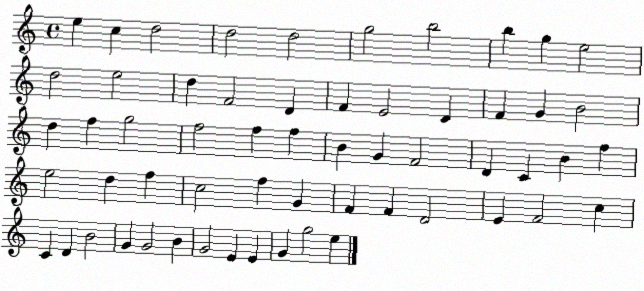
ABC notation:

X:1
T:
M:C
L:1/8
K:C
e2 c2 d4 | d4 d4 | g4 b4 | b2 g2 e4 |
d4 e4 | d2 F4 D2 | F2 E4 D2 | F2 G2 B4 |
d2 f2 g4 | f4 f2 f2 | B2 G2 F4 | D2 C2 B2 f2 |
e4 d2 f2 | c4 f2 G2 | F2 F2 D4 | E2 F4 c2 |
C2 D2 B4 | G2 G4 B2 | G4 E2 E2 | G2 g4 e2 |]